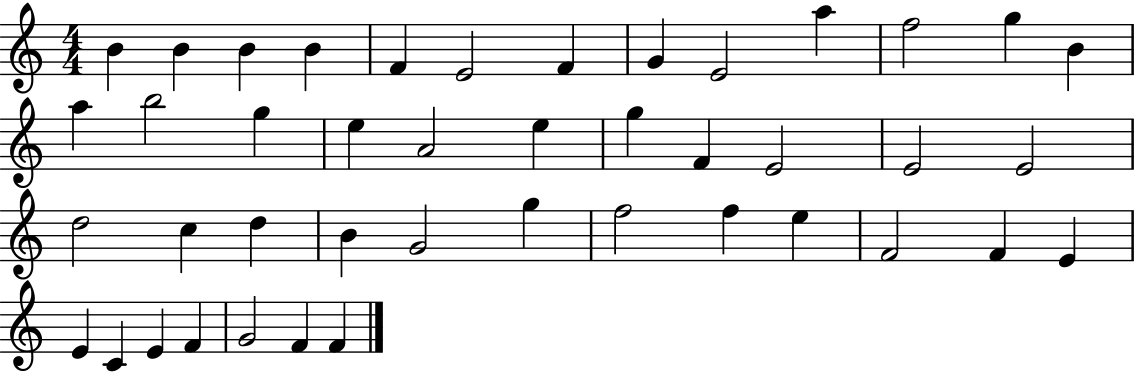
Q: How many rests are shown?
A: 0